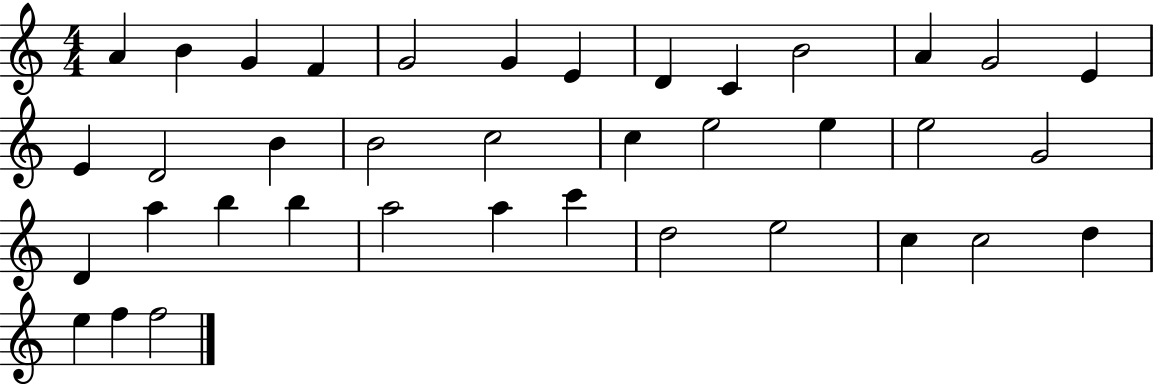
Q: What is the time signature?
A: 4/4